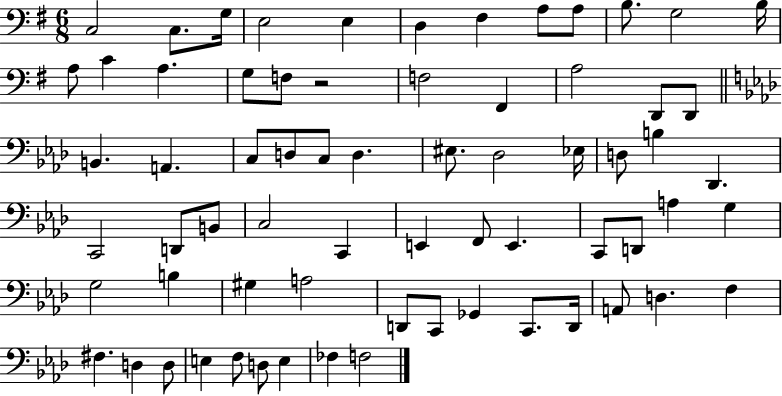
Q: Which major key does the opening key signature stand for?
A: G major